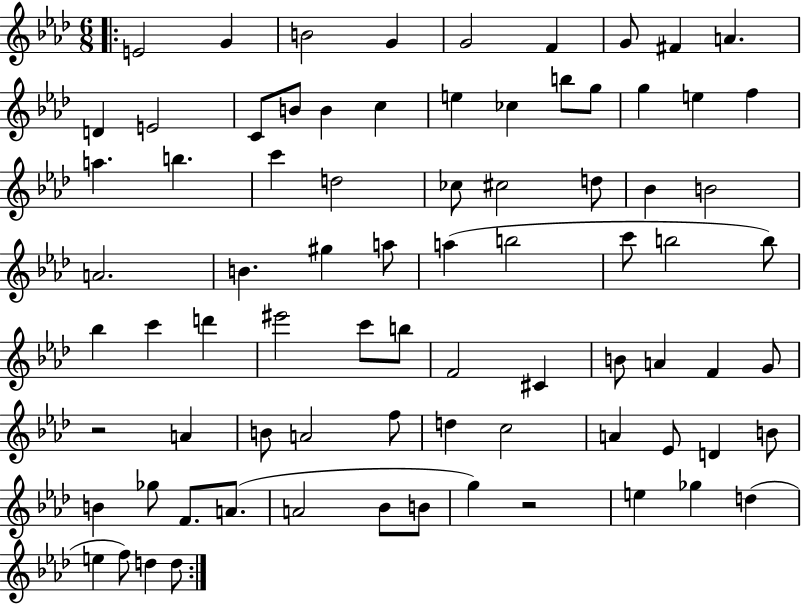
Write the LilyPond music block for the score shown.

{
  \clef treble
  \numericTimeSignature
  \time 6/8
  \key aes \major
  \repeat volta 2 { \bar ".|:" e'2 g'4 | b'2 g'4 | g'2 f'4 | g'8 fis'4 a'4. | \break d'4 e'2 | c'8 b'8 b'4 c''4 | e''4 ces''4 b''8 g''8 | g''4 e''4 f''4 | \break a''4. b''4. | c'''4 d''2 | ces''8 cis''2 d''8 | bes'4 b'2 | \break a'2. | b'4. gis''4 a''8 | a''4( b''2 | c'''8 b''2 b''8) | \break bes''4 c'''4 d'''4 | eis'''2 c'''8 b''8 | f'2 cis'4 | b'8 a'4 f'4 g'8 | \break r2 a'4 | b'8 a'2 f''8 | d''4 c''2 | a'4 ees'8 d'4 b'8 | \break b'4 ges''8 f'8. a'8.( | a'2 bes'8 b'8 | g''4) r2 | e''4 ges''4 d''4( | \break e''4 f''8) d''4 d''8 | }
}